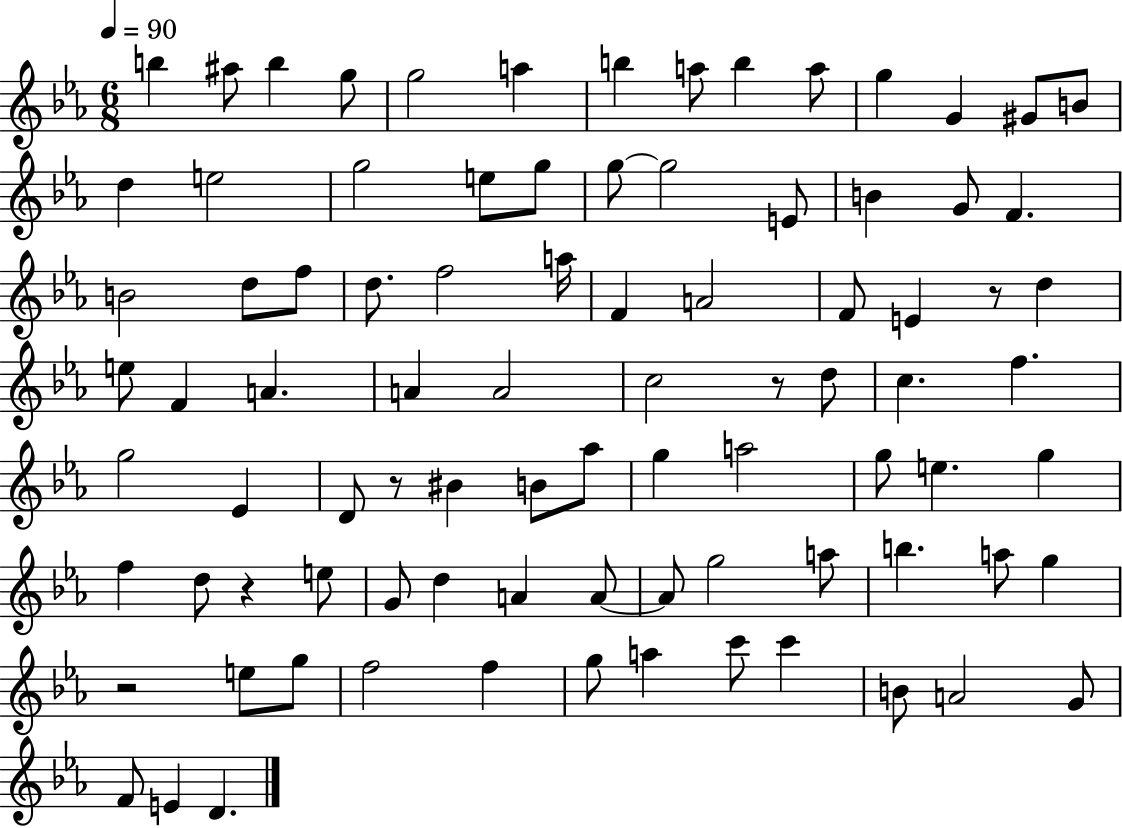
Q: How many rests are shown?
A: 5